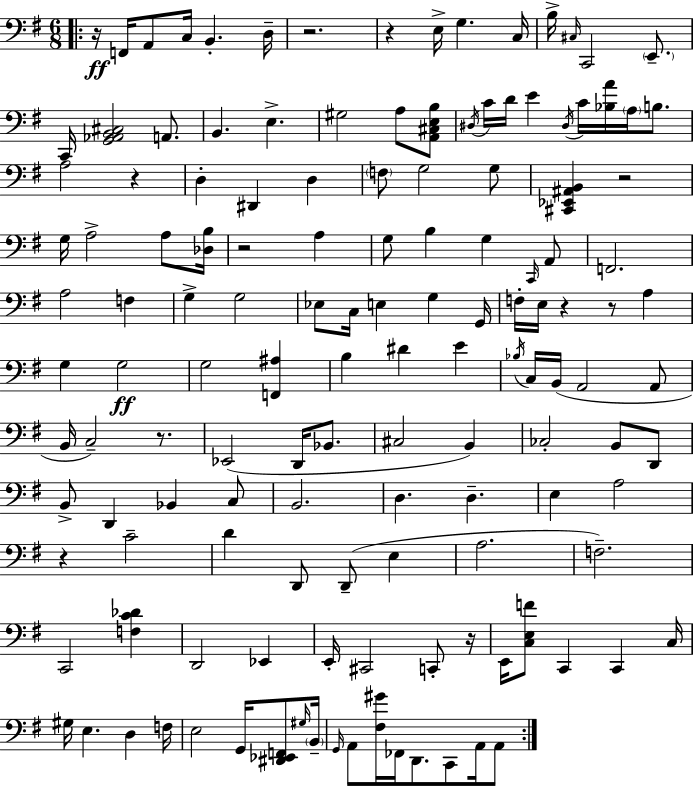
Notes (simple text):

R/s F2/s A2/e C3/s B2/q. D3/s R/h. R/q E3/s G3/q. C3/s B3/s {C#3/s} C2/h E2/e. C2/s [G2,Ab2,B2,C#3]/h A2/e. B2/q. E3/q. G#3/h A3/e [A2,C#3,E3,B3]/e {D#3/s} C4/s D4/s E4/q {D#3/s} C4/s [Bb3,A4]/s A3/s B3/e. A3/h R/q D3/q D#2/q D3/q F3/e G3/h G3/e [C#2,Eb2,A#2,B2]/q R/h G3/s A3/h A3/e [Db3,B3]/s R/h A3/q G3/e B3/q G3/q {C2/s} A2/e F2/h. A3/h F3/q G3/q G3/h Eb3/e C3/s E3/q G3/q G2/s F3/s E3/s R/q R/e A3/q G3/q G3/h G3/h [F2,A#3]/q B3/q D#4/q E4/q {Bb3/s} C3/s B2/s A2/h A2/e B2/s C3/h R/e. Eb2/h D2/s Bb2/e. C#3/h B2/q Cb3/h B2/e D2/e B2/e D2/q Bb2/q C3/e B2/h. D3/q. D3/q. E3/q A3/h R/q C4/h D4/q D2/e D2/e E3/q A3/h. F3/h. C2/h [F3,C4,Db4]/q D2/h Eb2/q E2/s C#2/h C2/e R/s E2/s [C3,E3,F4]/e C2/q C2/q C3/s G#3/s E3/q. D3/q F3/s E3/h G2/s [D#2,Eb2,F2]/e {G#3/s} B2/s {G2/s} A2/e [F#3,G#4]/s Fb2/s D2/e. C2/e A2/s A2/e